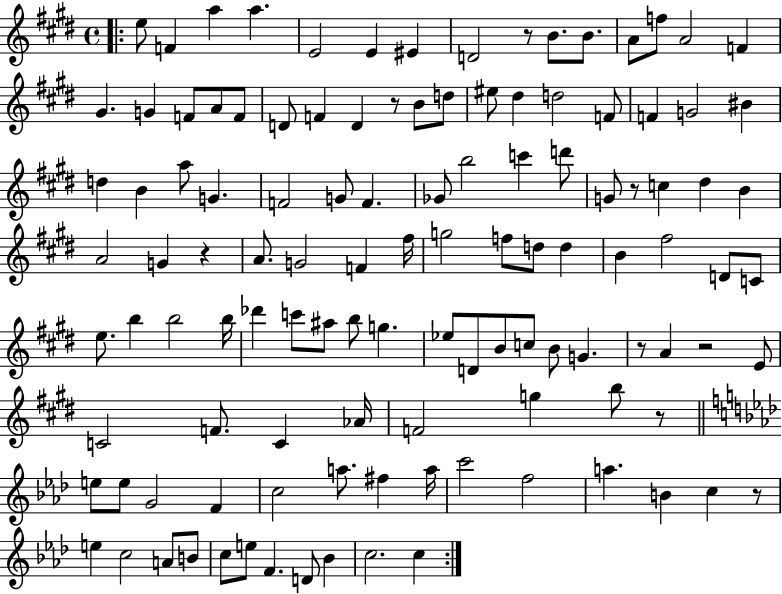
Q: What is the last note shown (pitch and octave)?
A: C5